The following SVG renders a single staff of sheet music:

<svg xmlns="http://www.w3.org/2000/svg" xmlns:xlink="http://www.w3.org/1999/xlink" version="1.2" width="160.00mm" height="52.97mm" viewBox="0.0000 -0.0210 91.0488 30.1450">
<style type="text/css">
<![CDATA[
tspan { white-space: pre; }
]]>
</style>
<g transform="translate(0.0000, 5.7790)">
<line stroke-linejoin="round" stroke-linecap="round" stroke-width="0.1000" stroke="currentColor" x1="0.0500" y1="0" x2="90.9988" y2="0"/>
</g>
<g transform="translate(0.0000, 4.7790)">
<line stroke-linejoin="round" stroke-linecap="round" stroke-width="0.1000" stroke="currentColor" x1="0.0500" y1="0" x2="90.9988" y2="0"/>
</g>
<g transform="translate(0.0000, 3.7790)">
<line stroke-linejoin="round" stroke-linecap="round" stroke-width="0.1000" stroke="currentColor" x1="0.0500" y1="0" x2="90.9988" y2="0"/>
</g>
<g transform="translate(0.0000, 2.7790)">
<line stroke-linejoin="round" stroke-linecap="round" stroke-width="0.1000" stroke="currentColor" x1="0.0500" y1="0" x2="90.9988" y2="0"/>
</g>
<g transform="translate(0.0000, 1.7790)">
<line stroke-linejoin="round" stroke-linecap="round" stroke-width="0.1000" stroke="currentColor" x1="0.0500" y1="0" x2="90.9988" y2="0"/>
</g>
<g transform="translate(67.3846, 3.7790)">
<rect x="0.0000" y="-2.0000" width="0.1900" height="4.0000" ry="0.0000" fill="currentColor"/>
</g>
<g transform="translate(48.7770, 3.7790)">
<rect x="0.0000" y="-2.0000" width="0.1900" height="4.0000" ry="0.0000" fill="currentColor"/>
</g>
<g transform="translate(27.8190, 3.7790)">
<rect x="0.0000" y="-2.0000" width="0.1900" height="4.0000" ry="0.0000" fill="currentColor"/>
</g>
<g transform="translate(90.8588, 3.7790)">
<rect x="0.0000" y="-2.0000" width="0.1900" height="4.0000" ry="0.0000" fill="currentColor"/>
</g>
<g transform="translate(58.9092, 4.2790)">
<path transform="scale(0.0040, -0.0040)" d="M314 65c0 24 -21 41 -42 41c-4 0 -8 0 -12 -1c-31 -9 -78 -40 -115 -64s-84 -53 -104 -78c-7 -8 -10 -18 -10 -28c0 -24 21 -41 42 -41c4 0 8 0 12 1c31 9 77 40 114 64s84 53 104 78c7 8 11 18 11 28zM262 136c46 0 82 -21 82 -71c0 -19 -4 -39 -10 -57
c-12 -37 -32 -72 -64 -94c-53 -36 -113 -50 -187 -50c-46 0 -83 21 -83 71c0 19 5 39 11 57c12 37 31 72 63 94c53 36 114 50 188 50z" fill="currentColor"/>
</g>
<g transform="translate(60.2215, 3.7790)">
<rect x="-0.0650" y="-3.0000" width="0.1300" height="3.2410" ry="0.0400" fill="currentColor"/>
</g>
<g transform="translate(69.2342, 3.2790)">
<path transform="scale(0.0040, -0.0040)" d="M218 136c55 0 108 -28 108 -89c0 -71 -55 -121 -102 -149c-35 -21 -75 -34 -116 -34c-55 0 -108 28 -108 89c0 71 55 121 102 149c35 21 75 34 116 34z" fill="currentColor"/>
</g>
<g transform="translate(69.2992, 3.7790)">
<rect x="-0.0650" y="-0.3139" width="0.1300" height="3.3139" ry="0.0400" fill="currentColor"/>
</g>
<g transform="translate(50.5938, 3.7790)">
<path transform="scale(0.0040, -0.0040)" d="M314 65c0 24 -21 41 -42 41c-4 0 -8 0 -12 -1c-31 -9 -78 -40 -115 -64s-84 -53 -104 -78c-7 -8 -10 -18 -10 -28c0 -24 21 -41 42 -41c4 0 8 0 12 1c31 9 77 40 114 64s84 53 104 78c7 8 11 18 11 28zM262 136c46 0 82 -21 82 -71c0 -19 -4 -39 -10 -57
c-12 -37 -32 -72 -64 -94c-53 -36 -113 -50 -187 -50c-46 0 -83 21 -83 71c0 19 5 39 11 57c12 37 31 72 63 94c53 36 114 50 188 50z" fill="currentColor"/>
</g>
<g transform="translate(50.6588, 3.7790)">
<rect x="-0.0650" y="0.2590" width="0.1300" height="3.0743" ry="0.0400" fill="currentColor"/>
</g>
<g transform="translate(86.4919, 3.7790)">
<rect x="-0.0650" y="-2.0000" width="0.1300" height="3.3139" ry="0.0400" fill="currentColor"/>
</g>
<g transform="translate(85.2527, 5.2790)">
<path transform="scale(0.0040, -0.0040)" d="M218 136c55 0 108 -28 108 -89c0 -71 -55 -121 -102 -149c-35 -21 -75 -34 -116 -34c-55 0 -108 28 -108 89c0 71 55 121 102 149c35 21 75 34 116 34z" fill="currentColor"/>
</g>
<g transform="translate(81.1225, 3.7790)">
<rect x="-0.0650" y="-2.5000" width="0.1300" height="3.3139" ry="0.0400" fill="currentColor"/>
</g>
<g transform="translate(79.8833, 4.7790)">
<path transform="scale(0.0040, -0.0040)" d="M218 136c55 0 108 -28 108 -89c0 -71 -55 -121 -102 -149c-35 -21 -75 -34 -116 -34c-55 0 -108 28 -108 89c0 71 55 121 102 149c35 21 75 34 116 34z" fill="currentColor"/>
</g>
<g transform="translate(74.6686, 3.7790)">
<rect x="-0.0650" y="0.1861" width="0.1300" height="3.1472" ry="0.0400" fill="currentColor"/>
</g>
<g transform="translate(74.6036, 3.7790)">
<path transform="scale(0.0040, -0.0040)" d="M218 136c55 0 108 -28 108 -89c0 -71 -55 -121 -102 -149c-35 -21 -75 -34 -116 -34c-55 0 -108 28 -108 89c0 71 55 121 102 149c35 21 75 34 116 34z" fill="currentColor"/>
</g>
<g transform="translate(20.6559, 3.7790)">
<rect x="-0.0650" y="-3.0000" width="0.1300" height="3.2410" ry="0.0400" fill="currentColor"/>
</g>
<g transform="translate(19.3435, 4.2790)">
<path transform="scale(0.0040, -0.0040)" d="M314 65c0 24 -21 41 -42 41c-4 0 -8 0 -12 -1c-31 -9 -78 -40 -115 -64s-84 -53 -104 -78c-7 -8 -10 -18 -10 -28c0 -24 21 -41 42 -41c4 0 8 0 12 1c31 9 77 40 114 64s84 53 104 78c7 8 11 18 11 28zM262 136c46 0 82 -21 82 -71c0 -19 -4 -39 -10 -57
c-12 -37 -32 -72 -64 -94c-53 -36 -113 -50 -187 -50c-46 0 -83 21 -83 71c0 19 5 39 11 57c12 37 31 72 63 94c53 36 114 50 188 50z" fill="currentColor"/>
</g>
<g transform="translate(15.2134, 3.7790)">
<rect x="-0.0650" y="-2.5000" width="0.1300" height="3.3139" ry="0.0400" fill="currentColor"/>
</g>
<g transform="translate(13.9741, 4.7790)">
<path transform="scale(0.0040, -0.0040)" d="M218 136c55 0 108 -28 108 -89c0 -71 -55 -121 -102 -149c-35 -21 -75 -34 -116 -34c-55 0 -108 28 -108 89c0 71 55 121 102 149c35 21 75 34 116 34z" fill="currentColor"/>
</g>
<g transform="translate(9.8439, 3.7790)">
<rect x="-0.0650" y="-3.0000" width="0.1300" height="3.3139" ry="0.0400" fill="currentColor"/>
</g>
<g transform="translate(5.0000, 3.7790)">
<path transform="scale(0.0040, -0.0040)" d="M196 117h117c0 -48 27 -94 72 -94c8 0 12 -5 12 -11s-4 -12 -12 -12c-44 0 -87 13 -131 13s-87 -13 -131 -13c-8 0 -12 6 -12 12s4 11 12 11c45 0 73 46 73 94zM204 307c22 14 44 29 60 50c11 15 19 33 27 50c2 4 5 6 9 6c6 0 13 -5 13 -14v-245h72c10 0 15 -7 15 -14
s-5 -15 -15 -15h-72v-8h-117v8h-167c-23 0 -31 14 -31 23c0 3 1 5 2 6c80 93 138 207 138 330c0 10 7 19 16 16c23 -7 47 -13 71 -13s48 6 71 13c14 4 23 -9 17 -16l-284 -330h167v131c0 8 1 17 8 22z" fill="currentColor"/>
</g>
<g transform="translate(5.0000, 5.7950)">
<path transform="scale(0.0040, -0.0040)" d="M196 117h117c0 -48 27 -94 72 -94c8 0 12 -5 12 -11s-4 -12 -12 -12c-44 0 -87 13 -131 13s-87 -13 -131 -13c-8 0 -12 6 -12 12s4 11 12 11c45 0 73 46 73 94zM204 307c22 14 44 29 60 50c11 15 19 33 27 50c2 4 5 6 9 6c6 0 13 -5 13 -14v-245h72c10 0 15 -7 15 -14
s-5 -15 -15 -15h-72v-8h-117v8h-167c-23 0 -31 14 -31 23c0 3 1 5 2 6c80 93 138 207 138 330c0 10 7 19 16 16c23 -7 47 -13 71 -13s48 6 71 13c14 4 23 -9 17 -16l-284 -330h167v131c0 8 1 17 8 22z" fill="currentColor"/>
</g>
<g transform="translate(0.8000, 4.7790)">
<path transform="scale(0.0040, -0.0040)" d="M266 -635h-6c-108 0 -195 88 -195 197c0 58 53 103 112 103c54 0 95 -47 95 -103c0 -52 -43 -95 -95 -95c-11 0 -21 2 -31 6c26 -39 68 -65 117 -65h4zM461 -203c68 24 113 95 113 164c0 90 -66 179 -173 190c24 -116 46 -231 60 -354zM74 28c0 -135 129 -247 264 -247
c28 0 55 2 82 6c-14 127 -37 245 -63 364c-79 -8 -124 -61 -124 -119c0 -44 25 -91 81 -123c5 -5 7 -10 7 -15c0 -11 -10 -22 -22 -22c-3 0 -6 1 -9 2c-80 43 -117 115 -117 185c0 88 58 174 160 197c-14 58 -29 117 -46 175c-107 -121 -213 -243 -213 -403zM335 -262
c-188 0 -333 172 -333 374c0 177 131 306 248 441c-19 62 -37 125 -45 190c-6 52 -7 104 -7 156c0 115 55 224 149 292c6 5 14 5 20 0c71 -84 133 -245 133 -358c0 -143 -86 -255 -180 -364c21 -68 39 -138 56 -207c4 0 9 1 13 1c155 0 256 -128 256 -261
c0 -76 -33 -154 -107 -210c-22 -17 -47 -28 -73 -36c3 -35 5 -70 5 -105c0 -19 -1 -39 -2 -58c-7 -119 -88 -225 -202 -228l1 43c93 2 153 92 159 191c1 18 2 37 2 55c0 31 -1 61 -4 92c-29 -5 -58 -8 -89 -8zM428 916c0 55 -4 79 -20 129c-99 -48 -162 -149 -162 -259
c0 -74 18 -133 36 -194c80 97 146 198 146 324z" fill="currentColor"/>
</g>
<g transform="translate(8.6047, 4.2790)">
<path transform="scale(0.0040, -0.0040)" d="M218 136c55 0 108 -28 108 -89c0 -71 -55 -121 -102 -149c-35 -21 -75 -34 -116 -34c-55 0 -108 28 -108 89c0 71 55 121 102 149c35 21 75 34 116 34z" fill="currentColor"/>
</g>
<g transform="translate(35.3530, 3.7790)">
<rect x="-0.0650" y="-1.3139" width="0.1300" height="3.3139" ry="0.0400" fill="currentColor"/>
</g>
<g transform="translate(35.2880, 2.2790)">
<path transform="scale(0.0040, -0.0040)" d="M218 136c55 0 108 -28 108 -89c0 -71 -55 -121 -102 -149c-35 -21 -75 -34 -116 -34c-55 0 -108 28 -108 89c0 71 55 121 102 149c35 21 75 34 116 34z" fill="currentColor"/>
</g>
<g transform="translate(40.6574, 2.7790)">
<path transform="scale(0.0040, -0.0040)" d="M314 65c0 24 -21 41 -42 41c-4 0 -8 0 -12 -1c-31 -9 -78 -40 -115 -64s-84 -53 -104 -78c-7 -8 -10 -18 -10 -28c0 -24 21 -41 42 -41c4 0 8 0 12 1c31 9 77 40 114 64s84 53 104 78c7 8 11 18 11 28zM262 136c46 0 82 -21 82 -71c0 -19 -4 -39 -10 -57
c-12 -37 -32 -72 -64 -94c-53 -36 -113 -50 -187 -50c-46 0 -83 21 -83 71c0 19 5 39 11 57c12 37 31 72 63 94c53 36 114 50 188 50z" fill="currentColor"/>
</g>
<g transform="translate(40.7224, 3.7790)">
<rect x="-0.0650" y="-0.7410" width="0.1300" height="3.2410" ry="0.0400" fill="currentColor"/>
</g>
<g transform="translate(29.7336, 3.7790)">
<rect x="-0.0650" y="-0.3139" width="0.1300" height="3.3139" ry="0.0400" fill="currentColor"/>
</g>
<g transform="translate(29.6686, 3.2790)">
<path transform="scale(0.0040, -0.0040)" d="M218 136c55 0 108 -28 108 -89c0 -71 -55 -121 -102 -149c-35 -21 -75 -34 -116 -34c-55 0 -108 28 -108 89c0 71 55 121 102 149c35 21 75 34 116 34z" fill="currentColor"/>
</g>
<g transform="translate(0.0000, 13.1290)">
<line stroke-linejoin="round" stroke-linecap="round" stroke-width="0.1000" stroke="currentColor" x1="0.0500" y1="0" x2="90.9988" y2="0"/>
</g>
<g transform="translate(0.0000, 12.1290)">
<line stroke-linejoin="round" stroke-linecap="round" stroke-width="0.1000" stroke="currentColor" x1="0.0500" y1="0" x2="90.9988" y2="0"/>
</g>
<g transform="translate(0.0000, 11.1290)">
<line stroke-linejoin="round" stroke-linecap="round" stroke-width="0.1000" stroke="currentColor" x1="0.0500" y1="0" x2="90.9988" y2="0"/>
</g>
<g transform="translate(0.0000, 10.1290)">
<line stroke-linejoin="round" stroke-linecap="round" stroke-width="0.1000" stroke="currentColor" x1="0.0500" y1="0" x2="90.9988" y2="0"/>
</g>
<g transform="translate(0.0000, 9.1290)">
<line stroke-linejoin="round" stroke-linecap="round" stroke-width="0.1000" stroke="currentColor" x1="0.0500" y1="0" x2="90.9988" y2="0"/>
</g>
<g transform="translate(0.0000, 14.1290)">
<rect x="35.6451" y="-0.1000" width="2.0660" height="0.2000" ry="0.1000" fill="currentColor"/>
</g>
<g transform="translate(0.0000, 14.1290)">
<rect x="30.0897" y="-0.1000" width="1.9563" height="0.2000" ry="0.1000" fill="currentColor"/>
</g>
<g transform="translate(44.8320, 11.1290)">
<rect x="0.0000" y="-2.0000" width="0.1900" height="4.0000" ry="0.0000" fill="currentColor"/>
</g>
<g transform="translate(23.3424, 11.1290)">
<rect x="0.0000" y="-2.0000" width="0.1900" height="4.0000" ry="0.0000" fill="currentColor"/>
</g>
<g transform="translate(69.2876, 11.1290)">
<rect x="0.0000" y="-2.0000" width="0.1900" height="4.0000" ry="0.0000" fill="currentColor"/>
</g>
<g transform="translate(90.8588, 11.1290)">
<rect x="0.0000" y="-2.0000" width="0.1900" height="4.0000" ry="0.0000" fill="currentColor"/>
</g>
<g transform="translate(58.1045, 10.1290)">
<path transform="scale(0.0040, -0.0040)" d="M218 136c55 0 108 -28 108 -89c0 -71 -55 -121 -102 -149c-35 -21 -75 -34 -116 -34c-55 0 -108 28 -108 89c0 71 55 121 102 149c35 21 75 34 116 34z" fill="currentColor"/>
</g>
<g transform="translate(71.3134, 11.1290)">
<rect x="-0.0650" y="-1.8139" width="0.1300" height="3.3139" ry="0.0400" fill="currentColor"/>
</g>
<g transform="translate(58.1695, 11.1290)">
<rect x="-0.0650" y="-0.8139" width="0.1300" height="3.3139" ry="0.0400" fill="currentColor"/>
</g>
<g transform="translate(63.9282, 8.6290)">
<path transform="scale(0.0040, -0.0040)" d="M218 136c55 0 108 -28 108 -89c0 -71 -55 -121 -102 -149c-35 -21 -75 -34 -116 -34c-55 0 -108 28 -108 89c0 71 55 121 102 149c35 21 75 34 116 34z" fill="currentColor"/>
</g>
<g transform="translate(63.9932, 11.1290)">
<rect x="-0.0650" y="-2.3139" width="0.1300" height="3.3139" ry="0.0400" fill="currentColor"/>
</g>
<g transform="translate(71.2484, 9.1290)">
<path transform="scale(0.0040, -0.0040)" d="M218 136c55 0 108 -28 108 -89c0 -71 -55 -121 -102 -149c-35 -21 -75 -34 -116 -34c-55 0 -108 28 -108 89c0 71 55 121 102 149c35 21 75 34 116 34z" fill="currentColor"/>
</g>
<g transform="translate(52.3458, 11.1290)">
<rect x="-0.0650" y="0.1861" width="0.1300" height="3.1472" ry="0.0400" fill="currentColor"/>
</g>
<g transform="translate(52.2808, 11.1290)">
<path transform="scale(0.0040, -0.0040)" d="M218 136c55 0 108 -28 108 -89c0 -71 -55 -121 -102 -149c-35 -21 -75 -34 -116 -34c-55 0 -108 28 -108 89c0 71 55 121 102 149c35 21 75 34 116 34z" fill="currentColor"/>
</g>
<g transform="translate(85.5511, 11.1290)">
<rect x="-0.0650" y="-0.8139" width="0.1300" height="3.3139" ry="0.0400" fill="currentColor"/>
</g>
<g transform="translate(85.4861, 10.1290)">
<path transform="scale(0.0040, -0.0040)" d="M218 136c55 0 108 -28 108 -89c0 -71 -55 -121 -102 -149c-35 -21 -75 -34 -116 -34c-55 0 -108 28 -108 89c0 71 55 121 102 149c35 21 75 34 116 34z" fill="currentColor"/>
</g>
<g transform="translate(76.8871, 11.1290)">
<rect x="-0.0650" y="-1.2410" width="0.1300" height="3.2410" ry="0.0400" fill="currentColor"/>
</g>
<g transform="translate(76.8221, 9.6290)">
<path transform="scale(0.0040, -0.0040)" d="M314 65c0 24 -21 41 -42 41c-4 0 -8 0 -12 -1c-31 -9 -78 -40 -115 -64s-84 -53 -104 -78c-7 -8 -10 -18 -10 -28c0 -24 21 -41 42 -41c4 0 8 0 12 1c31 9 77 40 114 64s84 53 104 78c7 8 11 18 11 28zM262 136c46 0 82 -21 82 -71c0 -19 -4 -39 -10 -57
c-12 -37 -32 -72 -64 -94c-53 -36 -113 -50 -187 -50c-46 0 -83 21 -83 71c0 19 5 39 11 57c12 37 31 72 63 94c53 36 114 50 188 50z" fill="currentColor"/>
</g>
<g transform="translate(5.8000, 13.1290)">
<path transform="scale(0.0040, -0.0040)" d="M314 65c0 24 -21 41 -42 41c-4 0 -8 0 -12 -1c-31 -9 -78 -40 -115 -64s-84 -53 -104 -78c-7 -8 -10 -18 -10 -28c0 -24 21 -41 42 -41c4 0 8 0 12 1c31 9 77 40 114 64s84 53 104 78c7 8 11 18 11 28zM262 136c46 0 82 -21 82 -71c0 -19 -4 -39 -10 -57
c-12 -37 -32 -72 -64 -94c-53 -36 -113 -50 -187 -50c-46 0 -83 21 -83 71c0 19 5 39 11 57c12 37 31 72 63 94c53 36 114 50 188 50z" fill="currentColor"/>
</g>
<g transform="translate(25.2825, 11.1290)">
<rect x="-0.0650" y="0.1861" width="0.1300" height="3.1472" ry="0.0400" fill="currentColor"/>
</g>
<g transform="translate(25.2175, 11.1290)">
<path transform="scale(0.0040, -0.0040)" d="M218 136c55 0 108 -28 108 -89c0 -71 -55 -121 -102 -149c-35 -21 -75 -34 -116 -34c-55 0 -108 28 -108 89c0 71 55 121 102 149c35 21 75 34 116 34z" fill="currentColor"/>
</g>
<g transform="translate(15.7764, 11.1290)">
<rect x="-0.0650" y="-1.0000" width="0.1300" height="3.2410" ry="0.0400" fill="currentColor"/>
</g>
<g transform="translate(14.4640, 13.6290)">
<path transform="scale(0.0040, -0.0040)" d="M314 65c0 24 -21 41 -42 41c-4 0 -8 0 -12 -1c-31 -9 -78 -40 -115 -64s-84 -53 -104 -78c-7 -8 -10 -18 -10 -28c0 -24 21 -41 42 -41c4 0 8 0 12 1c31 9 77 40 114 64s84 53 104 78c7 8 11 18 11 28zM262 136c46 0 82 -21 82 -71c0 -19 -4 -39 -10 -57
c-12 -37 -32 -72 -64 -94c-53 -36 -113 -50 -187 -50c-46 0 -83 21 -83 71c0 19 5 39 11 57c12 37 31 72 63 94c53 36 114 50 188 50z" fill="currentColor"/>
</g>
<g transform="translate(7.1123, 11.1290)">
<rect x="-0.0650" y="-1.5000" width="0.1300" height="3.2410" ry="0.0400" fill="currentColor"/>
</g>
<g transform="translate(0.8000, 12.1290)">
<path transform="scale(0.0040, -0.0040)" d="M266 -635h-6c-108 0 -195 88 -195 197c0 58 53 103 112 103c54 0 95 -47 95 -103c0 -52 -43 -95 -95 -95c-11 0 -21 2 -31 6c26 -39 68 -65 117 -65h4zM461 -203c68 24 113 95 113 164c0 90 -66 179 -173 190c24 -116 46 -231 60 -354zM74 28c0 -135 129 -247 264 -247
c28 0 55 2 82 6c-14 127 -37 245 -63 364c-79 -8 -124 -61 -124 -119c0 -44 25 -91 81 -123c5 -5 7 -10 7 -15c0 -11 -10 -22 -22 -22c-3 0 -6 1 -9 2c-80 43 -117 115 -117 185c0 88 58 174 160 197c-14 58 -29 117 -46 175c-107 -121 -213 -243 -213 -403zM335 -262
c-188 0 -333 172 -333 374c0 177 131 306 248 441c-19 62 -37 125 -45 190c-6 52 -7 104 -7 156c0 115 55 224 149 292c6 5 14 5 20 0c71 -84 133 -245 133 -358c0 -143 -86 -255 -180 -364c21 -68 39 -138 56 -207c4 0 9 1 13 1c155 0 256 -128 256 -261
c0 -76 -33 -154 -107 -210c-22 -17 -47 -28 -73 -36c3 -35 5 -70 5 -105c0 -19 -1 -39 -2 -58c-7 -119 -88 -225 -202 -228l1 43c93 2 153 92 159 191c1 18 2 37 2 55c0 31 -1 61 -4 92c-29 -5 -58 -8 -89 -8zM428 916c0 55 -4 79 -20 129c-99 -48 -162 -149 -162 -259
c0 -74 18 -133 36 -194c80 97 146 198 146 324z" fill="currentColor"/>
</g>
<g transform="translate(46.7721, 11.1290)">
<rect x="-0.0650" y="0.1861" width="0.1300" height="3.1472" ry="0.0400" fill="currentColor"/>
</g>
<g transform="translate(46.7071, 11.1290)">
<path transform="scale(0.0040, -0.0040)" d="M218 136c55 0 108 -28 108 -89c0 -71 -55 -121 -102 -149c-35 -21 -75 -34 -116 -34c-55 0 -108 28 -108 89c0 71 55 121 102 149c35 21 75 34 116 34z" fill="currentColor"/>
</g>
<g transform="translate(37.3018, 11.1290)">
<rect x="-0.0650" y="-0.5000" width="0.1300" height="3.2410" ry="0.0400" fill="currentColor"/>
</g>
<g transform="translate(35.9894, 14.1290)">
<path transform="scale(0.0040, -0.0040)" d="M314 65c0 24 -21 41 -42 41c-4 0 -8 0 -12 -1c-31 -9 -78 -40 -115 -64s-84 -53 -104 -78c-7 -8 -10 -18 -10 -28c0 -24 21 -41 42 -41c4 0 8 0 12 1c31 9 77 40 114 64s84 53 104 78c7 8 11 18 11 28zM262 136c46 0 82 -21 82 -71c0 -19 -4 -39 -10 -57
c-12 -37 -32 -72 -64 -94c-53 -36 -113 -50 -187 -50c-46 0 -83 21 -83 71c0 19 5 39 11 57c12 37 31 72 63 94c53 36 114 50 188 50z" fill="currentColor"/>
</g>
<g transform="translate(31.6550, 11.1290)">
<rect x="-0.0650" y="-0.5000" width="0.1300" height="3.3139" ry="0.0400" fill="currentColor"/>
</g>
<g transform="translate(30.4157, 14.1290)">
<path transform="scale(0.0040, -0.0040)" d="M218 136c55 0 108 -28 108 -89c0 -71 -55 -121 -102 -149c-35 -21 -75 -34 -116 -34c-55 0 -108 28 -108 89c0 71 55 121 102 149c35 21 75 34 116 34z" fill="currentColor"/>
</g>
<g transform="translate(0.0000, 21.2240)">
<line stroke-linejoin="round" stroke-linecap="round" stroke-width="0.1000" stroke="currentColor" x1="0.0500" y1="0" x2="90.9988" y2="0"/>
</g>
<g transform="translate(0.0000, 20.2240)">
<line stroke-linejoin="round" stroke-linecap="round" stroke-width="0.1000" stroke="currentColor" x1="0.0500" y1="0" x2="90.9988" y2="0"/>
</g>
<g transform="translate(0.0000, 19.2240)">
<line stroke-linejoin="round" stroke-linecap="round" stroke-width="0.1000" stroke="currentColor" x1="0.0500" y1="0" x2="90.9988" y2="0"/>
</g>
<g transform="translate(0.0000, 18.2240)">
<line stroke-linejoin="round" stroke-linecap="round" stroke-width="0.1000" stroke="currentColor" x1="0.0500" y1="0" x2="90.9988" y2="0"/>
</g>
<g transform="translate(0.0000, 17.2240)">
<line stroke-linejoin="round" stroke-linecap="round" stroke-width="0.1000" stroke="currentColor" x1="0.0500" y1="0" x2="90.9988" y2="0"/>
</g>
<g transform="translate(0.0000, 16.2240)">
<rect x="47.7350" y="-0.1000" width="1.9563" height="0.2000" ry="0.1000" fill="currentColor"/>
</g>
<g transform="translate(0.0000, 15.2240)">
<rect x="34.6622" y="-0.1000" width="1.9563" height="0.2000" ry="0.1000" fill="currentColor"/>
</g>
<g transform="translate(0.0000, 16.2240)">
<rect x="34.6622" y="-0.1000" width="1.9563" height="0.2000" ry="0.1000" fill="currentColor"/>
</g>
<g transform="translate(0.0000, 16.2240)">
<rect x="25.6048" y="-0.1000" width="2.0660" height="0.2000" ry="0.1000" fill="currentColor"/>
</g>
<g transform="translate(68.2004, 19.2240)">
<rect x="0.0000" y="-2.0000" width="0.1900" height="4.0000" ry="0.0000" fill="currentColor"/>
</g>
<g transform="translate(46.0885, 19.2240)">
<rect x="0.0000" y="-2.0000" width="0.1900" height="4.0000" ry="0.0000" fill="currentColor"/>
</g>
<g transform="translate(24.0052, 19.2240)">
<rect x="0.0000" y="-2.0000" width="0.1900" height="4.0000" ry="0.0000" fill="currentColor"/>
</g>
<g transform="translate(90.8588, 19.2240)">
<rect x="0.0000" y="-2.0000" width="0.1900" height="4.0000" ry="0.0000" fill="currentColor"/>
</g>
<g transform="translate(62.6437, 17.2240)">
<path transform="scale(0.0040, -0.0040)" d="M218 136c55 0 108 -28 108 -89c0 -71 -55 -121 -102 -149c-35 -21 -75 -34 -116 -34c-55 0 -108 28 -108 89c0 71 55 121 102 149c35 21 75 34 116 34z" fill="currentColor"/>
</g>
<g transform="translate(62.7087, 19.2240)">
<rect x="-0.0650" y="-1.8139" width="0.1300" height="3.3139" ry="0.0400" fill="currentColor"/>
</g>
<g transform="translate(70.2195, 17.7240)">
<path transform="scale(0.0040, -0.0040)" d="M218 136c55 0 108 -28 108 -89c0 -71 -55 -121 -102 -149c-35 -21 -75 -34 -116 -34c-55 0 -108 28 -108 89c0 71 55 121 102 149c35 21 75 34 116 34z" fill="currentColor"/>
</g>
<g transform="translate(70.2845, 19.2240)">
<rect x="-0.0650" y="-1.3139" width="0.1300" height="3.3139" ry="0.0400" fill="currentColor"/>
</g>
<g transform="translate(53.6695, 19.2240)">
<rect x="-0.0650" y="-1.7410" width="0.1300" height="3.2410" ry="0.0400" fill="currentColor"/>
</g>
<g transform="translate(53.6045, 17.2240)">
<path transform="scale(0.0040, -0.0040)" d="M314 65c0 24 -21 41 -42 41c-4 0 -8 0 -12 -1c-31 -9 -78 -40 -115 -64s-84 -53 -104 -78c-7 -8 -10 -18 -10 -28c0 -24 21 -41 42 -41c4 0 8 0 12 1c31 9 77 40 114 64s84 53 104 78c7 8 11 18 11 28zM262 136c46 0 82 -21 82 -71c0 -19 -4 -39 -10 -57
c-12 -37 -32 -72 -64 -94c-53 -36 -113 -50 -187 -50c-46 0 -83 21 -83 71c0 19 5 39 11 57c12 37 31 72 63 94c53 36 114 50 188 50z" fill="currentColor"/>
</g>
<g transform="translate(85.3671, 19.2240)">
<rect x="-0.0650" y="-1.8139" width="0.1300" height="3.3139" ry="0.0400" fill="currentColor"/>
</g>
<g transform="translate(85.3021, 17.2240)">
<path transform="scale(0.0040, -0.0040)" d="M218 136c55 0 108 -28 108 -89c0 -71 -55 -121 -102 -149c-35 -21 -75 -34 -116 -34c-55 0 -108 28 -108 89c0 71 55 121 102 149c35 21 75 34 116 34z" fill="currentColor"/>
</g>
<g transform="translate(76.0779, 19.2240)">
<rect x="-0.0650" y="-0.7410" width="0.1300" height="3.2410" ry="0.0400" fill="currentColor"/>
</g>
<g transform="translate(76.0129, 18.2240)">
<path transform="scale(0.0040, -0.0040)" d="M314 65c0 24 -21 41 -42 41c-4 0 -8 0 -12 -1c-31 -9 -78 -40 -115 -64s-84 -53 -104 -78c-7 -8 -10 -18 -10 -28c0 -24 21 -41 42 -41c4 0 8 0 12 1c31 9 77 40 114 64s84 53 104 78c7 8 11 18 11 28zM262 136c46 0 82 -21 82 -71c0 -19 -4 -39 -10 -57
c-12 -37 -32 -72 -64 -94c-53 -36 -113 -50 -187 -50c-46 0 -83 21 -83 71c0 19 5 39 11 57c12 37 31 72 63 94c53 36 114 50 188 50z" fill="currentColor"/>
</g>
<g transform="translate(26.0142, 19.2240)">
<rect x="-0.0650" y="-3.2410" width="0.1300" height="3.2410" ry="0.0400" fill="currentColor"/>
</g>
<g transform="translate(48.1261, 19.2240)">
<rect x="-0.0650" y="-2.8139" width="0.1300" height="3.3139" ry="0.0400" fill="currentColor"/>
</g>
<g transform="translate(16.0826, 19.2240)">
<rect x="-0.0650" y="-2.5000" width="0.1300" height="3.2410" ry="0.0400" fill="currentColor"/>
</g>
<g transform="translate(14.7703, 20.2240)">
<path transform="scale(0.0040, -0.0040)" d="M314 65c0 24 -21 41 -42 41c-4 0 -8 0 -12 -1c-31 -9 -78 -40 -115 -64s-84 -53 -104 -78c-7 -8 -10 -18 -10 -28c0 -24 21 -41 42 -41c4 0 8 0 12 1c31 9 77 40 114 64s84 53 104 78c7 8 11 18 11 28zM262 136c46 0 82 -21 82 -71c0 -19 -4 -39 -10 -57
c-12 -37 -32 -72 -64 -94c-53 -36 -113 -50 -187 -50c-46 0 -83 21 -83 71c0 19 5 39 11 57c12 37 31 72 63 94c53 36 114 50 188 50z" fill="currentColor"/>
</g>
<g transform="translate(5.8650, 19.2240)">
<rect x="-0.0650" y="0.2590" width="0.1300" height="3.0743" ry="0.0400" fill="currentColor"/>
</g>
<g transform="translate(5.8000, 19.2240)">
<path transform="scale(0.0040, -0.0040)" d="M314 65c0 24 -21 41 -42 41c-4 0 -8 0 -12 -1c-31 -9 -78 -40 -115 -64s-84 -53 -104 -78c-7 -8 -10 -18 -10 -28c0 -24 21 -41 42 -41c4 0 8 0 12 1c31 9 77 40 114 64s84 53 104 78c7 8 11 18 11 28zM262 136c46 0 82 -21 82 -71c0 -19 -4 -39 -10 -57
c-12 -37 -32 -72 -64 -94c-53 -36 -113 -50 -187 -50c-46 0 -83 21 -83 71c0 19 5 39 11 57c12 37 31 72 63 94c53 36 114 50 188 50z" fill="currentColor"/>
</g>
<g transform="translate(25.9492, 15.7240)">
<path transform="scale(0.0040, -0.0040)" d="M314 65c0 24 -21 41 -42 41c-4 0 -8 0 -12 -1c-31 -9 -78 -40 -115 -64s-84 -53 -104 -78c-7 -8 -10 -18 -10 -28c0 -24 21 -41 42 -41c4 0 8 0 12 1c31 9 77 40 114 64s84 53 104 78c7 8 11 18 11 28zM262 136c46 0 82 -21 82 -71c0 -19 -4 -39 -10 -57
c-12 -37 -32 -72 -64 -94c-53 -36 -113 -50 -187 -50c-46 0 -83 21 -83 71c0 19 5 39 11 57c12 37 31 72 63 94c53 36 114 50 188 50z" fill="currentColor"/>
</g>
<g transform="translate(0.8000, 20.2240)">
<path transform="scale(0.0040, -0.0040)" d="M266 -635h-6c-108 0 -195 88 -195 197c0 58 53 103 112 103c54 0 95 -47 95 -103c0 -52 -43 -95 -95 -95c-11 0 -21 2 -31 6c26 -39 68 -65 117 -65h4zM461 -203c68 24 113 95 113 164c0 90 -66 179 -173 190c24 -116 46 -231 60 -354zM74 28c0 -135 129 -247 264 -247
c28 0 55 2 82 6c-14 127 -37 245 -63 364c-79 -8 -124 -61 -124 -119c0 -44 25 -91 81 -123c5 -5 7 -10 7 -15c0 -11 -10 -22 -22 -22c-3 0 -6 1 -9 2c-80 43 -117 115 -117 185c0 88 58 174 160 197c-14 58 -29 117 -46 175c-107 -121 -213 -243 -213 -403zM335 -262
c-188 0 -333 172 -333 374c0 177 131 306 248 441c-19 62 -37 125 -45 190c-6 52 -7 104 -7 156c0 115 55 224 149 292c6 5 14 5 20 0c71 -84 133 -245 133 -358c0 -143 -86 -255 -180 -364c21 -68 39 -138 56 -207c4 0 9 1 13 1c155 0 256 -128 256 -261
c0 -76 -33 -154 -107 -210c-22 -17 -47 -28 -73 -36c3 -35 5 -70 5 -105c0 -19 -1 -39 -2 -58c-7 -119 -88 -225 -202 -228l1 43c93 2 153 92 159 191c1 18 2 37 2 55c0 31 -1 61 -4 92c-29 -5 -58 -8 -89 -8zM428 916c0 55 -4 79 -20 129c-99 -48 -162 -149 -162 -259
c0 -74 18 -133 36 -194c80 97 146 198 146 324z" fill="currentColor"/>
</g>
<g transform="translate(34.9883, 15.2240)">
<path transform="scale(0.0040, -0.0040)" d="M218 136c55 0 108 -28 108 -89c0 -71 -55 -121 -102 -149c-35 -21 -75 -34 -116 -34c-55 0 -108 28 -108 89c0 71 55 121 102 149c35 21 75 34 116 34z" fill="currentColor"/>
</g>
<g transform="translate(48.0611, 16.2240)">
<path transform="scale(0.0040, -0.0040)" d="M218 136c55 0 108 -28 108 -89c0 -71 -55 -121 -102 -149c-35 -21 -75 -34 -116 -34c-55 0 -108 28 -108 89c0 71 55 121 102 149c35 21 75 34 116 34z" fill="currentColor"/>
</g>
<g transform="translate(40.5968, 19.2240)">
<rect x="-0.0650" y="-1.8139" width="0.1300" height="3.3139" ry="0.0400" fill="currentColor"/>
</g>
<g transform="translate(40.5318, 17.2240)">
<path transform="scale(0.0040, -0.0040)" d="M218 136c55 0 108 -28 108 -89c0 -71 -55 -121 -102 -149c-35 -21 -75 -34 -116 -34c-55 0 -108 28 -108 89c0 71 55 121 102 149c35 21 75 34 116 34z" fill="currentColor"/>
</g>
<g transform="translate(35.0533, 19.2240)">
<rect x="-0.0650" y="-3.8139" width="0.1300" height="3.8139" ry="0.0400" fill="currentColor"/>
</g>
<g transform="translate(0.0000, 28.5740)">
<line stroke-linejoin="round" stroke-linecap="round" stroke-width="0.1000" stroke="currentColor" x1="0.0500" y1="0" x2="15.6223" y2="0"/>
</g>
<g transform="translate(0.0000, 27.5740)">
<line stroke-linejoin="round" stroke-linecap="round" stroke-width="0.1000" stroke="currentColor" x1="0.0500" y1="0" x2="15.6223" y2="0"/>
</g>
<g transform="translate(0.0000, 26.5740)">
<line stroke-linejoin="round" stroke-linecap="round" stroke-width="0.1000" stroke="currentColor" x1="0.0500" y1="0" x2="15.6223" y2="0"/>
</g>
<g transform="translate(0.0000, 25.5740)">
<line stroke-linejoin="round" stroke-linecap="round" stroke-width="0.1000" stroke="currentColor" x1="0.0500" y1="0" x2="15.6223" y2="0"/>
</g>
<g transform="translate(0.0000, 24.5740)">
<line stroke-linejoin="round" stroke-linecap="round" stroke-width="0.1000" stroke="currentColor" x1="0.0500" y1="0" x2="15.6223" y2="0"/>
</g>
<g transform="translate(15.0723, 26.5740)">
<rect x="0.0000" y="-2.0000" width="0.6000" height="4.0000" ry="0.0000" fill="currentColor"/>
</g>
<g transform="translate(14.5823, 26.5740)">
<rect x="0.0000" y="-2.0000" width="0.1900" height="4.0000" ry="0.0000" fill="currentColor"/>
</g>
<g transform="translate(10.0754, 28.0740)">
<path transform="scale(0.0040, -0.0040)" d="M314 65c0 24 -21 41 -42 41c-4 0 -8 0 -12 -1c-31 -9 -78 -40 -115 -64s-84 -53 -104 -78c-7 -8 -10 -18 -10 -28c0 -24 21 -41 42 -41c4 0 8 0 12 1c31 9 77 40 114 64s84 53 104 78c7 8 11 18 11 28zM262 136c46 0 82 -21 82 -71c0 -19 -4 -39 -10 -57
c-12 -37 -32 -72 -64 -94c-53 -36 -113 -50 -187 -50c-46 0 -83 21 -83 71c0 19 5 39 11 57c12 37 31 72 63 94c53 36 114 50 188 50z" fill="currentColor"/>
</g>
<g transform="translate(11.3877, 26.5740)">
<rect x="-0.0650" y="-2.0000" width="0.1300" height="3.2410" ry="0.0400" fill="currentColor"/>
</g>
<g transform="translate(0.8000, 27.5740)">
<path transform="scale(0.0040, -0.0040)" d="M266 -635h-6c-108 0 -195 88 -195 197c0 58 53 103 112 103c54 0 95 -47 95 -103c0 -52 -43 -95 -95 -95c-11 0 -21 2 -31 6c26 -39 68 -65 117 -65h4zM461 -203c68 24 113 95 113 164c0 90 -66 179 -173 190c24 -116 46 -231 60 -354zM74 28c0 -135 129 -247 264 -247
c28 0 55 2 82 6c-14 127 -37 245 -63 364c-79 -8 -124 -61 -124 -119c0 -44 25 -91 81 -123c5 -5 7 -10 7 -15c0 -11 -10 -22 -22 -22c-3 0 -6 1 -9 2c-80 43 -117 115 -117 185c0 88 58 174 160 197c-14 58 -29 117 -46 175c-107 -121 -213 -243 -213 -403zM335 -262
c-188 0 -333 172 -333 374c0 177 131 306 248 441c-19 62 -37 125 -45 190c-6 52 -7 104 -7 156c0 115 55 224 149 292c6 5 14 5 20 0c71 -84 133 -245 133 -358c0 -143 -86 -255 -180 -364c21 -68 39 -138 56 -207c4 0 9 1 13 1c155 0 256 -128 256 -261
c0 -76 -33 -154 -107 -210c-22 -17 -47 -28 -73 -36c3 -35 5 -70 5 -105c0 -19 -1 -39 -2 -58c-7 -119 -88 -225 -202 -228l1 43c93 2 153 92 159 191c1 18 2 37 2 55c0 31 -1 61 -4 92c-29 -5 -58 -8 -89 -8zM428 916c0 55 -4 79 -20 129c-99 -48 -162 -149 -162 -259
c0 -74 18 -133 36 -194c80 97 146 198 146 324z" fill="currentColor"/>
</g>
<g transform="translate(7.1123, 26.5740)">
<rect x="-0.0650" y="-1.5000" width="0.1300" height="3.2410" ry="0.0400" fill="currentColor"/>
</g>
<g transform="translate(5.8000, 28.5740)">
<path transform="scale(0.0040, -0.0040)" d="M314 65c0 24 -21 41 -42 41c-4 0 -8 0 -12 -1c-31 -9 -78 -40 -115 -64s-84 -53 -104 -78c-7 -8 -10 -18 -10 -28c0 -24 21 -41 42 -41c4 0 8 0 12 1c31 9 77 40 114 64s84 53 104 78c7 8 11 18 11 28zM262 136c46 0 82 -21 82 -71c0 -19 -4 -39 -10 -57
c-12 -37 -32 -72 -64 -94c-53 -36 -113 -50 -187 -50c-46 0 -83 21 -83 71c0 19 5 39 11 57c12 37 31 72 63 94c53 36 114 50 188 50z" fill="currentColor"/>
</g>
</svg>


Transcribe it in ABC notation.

X:1
T:
M:4/4
L:1/8
K:C
A2 G2 A4 | c2 e2 d4 | B4 A4 | c2 B2 G2 F2 |
E4 D4 | B2 C2 C4 | B2 B2 d2 g2 | f2 e4 d2 |
B4 G4 | b4 c'2 f2 | a2 f4 f2 | e2 d4 f2 |
E4 F4 |]